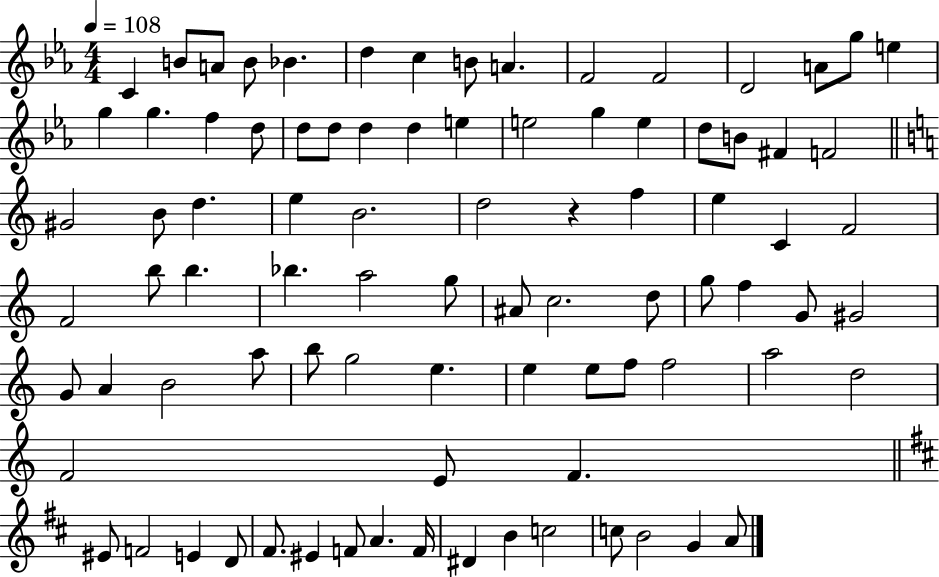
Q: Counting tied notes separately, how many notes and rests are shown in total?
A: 87